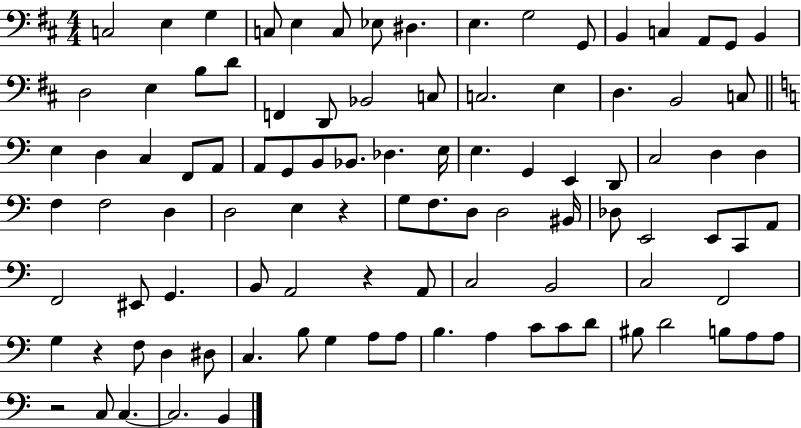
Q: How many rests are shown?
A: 4